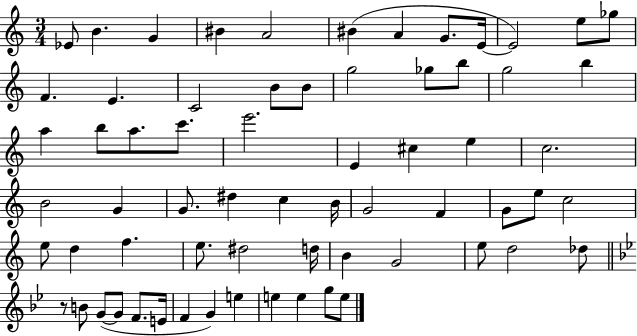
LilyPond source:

{
  \clef treble
  \numericTimeSignature
  \time 3/4
  \key c \major
  ees'8 b'4. g'4 | bis'4 a'2 | bis'4( a'4 g'8. e'16~ | e'2) e''8 ges''8 | \break f'4. e'4. | c'2 b'8 b'8 | g''2 ges''8 b''8 | g''2 b''4 | \break a''4 b''8 a''8. c'''8. | e'''2. | e'4 cis''4 e''4 | c''2. | \break b'2 g'4 | g'8. dis''4 c''4 b'16 | g'2 f'4 | g'8 e''8 c''2 | \break e''8 d''4 f''4. | e''8. dis''2 d''16 | b'4 g'2 | e''8 d''2 des''8 | \break \bar "||" \break \key bes \major r8 b'8 g'8~( g'8 f'8. e'16 | f'4 g'4) e''4 | e''4 e''4 g''8 e''8 | \bar "|."
}